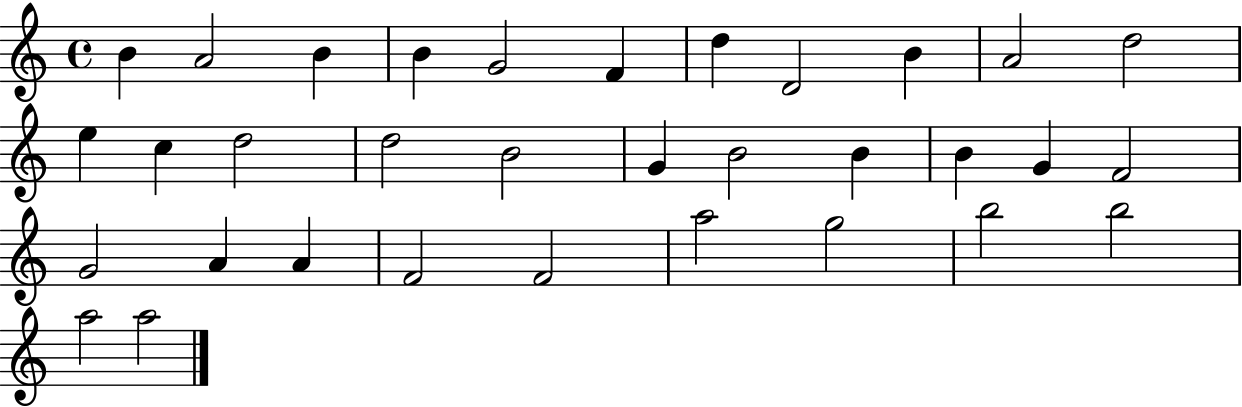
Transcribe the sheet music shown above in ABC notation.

X:1
T:
M:C
L:1/8
K:C
B2 A4 B2 | B2 G4 F2 | d2 D4 B2 | A4 d4 |
e2 c2 d4 | d4 B4 | G2 B4 B2 | B2 G2 F4 |
G4 A2 A2 | F4 F4 | a4 g4 | b4 b4 |
a4 a4 |]